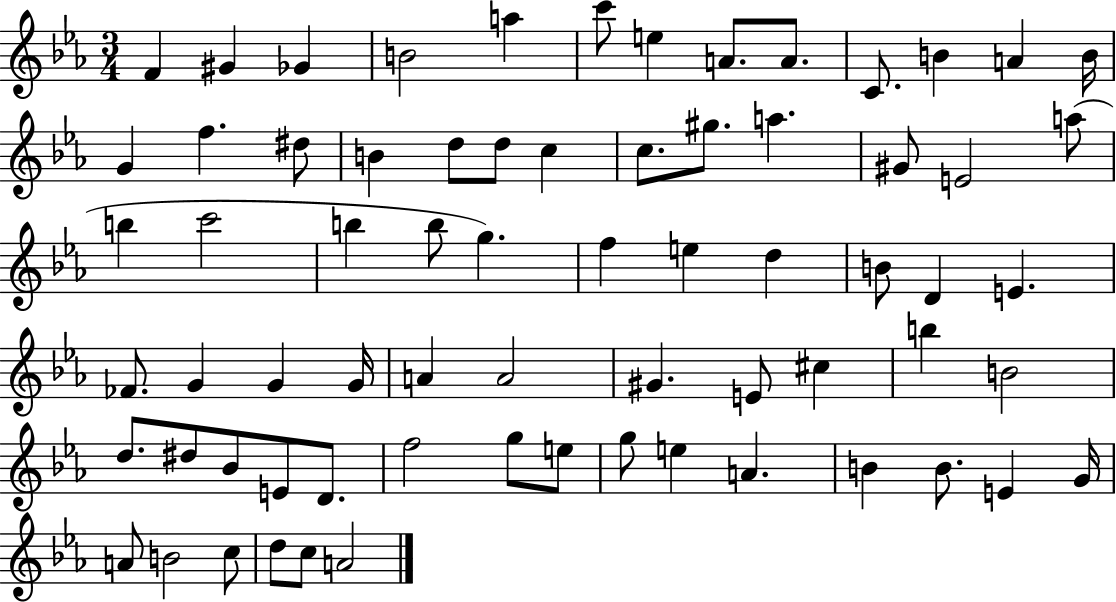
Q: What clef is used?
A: treble